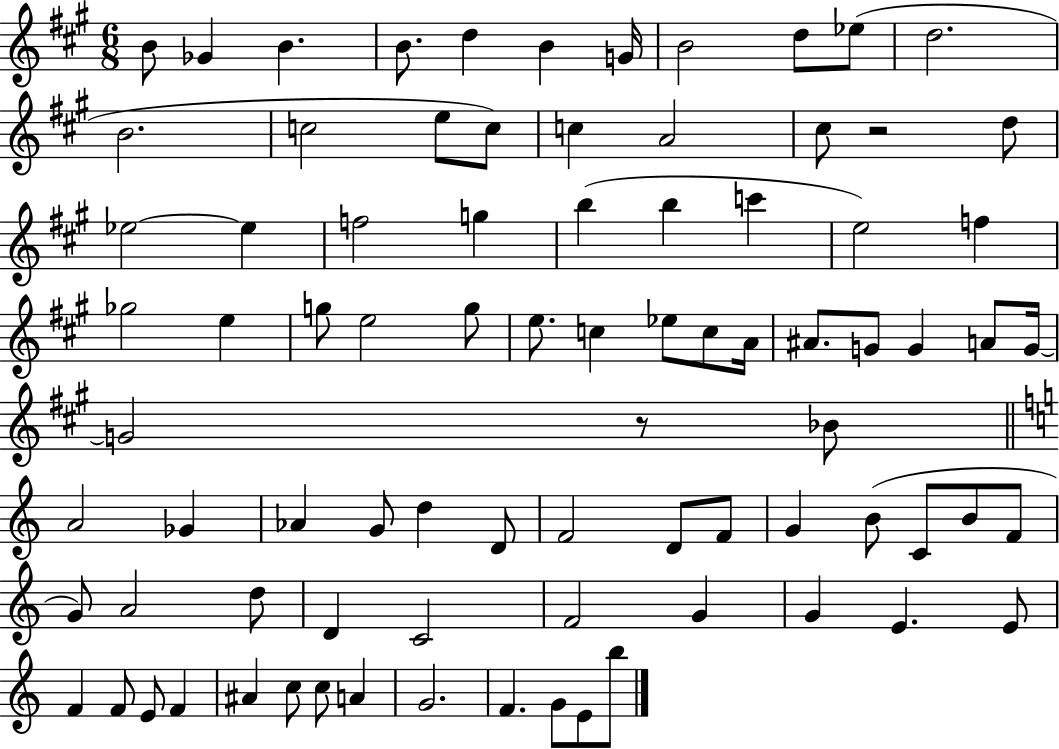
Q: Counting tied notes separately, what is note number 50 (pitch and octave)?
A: D5